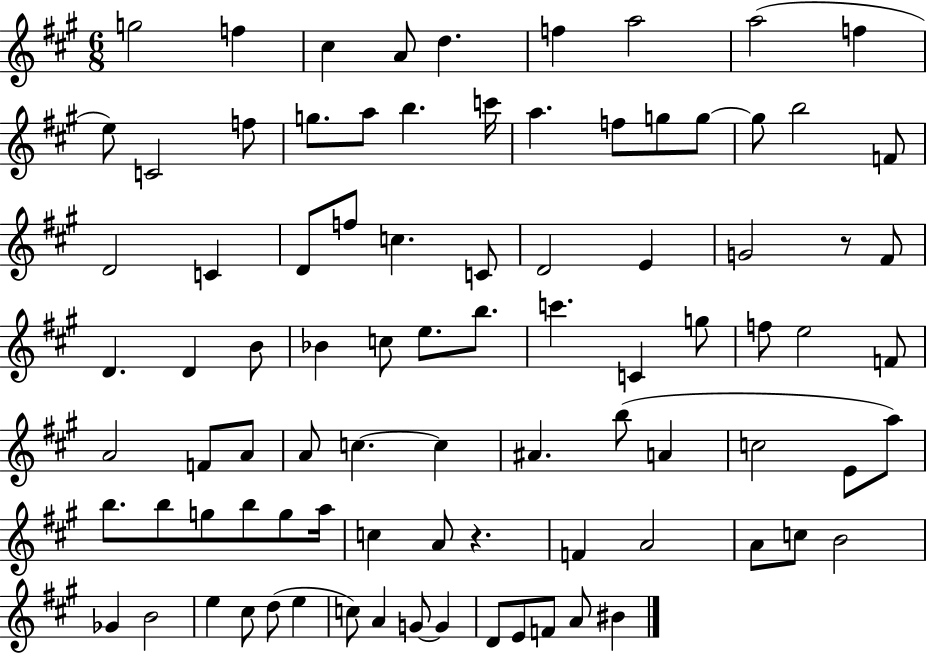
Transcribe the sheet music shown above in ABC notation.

X:1
T:
M:6/8
L:1/8
K:A
=g4 =f2 | c2 A d3 | =f2 a4 | (a4 =f2 |
e) =C4 =f | =g3/2 a b3 =c'/2 | a3 =f =g =g- | =g b4 =F |
D4 =C2 | D =f =c3 =C | D4 E2 | =G4 z F |
D3 D2 B | _B2 =c e3/2 =b3/2 | =c'3 =C2 =g | =f e4 =F |
A4 =F A | A =c3- =c2 | ^A3 (b =A2 | =c4 E a) |
b3/2 b =g b =g a/2 | =c2 A z3 | =F2 A4 | A =c B4 |
_G2 B4 | e2 c (d e2 | =c) A2 =G- =G2 | D E =F A ^B2 |]